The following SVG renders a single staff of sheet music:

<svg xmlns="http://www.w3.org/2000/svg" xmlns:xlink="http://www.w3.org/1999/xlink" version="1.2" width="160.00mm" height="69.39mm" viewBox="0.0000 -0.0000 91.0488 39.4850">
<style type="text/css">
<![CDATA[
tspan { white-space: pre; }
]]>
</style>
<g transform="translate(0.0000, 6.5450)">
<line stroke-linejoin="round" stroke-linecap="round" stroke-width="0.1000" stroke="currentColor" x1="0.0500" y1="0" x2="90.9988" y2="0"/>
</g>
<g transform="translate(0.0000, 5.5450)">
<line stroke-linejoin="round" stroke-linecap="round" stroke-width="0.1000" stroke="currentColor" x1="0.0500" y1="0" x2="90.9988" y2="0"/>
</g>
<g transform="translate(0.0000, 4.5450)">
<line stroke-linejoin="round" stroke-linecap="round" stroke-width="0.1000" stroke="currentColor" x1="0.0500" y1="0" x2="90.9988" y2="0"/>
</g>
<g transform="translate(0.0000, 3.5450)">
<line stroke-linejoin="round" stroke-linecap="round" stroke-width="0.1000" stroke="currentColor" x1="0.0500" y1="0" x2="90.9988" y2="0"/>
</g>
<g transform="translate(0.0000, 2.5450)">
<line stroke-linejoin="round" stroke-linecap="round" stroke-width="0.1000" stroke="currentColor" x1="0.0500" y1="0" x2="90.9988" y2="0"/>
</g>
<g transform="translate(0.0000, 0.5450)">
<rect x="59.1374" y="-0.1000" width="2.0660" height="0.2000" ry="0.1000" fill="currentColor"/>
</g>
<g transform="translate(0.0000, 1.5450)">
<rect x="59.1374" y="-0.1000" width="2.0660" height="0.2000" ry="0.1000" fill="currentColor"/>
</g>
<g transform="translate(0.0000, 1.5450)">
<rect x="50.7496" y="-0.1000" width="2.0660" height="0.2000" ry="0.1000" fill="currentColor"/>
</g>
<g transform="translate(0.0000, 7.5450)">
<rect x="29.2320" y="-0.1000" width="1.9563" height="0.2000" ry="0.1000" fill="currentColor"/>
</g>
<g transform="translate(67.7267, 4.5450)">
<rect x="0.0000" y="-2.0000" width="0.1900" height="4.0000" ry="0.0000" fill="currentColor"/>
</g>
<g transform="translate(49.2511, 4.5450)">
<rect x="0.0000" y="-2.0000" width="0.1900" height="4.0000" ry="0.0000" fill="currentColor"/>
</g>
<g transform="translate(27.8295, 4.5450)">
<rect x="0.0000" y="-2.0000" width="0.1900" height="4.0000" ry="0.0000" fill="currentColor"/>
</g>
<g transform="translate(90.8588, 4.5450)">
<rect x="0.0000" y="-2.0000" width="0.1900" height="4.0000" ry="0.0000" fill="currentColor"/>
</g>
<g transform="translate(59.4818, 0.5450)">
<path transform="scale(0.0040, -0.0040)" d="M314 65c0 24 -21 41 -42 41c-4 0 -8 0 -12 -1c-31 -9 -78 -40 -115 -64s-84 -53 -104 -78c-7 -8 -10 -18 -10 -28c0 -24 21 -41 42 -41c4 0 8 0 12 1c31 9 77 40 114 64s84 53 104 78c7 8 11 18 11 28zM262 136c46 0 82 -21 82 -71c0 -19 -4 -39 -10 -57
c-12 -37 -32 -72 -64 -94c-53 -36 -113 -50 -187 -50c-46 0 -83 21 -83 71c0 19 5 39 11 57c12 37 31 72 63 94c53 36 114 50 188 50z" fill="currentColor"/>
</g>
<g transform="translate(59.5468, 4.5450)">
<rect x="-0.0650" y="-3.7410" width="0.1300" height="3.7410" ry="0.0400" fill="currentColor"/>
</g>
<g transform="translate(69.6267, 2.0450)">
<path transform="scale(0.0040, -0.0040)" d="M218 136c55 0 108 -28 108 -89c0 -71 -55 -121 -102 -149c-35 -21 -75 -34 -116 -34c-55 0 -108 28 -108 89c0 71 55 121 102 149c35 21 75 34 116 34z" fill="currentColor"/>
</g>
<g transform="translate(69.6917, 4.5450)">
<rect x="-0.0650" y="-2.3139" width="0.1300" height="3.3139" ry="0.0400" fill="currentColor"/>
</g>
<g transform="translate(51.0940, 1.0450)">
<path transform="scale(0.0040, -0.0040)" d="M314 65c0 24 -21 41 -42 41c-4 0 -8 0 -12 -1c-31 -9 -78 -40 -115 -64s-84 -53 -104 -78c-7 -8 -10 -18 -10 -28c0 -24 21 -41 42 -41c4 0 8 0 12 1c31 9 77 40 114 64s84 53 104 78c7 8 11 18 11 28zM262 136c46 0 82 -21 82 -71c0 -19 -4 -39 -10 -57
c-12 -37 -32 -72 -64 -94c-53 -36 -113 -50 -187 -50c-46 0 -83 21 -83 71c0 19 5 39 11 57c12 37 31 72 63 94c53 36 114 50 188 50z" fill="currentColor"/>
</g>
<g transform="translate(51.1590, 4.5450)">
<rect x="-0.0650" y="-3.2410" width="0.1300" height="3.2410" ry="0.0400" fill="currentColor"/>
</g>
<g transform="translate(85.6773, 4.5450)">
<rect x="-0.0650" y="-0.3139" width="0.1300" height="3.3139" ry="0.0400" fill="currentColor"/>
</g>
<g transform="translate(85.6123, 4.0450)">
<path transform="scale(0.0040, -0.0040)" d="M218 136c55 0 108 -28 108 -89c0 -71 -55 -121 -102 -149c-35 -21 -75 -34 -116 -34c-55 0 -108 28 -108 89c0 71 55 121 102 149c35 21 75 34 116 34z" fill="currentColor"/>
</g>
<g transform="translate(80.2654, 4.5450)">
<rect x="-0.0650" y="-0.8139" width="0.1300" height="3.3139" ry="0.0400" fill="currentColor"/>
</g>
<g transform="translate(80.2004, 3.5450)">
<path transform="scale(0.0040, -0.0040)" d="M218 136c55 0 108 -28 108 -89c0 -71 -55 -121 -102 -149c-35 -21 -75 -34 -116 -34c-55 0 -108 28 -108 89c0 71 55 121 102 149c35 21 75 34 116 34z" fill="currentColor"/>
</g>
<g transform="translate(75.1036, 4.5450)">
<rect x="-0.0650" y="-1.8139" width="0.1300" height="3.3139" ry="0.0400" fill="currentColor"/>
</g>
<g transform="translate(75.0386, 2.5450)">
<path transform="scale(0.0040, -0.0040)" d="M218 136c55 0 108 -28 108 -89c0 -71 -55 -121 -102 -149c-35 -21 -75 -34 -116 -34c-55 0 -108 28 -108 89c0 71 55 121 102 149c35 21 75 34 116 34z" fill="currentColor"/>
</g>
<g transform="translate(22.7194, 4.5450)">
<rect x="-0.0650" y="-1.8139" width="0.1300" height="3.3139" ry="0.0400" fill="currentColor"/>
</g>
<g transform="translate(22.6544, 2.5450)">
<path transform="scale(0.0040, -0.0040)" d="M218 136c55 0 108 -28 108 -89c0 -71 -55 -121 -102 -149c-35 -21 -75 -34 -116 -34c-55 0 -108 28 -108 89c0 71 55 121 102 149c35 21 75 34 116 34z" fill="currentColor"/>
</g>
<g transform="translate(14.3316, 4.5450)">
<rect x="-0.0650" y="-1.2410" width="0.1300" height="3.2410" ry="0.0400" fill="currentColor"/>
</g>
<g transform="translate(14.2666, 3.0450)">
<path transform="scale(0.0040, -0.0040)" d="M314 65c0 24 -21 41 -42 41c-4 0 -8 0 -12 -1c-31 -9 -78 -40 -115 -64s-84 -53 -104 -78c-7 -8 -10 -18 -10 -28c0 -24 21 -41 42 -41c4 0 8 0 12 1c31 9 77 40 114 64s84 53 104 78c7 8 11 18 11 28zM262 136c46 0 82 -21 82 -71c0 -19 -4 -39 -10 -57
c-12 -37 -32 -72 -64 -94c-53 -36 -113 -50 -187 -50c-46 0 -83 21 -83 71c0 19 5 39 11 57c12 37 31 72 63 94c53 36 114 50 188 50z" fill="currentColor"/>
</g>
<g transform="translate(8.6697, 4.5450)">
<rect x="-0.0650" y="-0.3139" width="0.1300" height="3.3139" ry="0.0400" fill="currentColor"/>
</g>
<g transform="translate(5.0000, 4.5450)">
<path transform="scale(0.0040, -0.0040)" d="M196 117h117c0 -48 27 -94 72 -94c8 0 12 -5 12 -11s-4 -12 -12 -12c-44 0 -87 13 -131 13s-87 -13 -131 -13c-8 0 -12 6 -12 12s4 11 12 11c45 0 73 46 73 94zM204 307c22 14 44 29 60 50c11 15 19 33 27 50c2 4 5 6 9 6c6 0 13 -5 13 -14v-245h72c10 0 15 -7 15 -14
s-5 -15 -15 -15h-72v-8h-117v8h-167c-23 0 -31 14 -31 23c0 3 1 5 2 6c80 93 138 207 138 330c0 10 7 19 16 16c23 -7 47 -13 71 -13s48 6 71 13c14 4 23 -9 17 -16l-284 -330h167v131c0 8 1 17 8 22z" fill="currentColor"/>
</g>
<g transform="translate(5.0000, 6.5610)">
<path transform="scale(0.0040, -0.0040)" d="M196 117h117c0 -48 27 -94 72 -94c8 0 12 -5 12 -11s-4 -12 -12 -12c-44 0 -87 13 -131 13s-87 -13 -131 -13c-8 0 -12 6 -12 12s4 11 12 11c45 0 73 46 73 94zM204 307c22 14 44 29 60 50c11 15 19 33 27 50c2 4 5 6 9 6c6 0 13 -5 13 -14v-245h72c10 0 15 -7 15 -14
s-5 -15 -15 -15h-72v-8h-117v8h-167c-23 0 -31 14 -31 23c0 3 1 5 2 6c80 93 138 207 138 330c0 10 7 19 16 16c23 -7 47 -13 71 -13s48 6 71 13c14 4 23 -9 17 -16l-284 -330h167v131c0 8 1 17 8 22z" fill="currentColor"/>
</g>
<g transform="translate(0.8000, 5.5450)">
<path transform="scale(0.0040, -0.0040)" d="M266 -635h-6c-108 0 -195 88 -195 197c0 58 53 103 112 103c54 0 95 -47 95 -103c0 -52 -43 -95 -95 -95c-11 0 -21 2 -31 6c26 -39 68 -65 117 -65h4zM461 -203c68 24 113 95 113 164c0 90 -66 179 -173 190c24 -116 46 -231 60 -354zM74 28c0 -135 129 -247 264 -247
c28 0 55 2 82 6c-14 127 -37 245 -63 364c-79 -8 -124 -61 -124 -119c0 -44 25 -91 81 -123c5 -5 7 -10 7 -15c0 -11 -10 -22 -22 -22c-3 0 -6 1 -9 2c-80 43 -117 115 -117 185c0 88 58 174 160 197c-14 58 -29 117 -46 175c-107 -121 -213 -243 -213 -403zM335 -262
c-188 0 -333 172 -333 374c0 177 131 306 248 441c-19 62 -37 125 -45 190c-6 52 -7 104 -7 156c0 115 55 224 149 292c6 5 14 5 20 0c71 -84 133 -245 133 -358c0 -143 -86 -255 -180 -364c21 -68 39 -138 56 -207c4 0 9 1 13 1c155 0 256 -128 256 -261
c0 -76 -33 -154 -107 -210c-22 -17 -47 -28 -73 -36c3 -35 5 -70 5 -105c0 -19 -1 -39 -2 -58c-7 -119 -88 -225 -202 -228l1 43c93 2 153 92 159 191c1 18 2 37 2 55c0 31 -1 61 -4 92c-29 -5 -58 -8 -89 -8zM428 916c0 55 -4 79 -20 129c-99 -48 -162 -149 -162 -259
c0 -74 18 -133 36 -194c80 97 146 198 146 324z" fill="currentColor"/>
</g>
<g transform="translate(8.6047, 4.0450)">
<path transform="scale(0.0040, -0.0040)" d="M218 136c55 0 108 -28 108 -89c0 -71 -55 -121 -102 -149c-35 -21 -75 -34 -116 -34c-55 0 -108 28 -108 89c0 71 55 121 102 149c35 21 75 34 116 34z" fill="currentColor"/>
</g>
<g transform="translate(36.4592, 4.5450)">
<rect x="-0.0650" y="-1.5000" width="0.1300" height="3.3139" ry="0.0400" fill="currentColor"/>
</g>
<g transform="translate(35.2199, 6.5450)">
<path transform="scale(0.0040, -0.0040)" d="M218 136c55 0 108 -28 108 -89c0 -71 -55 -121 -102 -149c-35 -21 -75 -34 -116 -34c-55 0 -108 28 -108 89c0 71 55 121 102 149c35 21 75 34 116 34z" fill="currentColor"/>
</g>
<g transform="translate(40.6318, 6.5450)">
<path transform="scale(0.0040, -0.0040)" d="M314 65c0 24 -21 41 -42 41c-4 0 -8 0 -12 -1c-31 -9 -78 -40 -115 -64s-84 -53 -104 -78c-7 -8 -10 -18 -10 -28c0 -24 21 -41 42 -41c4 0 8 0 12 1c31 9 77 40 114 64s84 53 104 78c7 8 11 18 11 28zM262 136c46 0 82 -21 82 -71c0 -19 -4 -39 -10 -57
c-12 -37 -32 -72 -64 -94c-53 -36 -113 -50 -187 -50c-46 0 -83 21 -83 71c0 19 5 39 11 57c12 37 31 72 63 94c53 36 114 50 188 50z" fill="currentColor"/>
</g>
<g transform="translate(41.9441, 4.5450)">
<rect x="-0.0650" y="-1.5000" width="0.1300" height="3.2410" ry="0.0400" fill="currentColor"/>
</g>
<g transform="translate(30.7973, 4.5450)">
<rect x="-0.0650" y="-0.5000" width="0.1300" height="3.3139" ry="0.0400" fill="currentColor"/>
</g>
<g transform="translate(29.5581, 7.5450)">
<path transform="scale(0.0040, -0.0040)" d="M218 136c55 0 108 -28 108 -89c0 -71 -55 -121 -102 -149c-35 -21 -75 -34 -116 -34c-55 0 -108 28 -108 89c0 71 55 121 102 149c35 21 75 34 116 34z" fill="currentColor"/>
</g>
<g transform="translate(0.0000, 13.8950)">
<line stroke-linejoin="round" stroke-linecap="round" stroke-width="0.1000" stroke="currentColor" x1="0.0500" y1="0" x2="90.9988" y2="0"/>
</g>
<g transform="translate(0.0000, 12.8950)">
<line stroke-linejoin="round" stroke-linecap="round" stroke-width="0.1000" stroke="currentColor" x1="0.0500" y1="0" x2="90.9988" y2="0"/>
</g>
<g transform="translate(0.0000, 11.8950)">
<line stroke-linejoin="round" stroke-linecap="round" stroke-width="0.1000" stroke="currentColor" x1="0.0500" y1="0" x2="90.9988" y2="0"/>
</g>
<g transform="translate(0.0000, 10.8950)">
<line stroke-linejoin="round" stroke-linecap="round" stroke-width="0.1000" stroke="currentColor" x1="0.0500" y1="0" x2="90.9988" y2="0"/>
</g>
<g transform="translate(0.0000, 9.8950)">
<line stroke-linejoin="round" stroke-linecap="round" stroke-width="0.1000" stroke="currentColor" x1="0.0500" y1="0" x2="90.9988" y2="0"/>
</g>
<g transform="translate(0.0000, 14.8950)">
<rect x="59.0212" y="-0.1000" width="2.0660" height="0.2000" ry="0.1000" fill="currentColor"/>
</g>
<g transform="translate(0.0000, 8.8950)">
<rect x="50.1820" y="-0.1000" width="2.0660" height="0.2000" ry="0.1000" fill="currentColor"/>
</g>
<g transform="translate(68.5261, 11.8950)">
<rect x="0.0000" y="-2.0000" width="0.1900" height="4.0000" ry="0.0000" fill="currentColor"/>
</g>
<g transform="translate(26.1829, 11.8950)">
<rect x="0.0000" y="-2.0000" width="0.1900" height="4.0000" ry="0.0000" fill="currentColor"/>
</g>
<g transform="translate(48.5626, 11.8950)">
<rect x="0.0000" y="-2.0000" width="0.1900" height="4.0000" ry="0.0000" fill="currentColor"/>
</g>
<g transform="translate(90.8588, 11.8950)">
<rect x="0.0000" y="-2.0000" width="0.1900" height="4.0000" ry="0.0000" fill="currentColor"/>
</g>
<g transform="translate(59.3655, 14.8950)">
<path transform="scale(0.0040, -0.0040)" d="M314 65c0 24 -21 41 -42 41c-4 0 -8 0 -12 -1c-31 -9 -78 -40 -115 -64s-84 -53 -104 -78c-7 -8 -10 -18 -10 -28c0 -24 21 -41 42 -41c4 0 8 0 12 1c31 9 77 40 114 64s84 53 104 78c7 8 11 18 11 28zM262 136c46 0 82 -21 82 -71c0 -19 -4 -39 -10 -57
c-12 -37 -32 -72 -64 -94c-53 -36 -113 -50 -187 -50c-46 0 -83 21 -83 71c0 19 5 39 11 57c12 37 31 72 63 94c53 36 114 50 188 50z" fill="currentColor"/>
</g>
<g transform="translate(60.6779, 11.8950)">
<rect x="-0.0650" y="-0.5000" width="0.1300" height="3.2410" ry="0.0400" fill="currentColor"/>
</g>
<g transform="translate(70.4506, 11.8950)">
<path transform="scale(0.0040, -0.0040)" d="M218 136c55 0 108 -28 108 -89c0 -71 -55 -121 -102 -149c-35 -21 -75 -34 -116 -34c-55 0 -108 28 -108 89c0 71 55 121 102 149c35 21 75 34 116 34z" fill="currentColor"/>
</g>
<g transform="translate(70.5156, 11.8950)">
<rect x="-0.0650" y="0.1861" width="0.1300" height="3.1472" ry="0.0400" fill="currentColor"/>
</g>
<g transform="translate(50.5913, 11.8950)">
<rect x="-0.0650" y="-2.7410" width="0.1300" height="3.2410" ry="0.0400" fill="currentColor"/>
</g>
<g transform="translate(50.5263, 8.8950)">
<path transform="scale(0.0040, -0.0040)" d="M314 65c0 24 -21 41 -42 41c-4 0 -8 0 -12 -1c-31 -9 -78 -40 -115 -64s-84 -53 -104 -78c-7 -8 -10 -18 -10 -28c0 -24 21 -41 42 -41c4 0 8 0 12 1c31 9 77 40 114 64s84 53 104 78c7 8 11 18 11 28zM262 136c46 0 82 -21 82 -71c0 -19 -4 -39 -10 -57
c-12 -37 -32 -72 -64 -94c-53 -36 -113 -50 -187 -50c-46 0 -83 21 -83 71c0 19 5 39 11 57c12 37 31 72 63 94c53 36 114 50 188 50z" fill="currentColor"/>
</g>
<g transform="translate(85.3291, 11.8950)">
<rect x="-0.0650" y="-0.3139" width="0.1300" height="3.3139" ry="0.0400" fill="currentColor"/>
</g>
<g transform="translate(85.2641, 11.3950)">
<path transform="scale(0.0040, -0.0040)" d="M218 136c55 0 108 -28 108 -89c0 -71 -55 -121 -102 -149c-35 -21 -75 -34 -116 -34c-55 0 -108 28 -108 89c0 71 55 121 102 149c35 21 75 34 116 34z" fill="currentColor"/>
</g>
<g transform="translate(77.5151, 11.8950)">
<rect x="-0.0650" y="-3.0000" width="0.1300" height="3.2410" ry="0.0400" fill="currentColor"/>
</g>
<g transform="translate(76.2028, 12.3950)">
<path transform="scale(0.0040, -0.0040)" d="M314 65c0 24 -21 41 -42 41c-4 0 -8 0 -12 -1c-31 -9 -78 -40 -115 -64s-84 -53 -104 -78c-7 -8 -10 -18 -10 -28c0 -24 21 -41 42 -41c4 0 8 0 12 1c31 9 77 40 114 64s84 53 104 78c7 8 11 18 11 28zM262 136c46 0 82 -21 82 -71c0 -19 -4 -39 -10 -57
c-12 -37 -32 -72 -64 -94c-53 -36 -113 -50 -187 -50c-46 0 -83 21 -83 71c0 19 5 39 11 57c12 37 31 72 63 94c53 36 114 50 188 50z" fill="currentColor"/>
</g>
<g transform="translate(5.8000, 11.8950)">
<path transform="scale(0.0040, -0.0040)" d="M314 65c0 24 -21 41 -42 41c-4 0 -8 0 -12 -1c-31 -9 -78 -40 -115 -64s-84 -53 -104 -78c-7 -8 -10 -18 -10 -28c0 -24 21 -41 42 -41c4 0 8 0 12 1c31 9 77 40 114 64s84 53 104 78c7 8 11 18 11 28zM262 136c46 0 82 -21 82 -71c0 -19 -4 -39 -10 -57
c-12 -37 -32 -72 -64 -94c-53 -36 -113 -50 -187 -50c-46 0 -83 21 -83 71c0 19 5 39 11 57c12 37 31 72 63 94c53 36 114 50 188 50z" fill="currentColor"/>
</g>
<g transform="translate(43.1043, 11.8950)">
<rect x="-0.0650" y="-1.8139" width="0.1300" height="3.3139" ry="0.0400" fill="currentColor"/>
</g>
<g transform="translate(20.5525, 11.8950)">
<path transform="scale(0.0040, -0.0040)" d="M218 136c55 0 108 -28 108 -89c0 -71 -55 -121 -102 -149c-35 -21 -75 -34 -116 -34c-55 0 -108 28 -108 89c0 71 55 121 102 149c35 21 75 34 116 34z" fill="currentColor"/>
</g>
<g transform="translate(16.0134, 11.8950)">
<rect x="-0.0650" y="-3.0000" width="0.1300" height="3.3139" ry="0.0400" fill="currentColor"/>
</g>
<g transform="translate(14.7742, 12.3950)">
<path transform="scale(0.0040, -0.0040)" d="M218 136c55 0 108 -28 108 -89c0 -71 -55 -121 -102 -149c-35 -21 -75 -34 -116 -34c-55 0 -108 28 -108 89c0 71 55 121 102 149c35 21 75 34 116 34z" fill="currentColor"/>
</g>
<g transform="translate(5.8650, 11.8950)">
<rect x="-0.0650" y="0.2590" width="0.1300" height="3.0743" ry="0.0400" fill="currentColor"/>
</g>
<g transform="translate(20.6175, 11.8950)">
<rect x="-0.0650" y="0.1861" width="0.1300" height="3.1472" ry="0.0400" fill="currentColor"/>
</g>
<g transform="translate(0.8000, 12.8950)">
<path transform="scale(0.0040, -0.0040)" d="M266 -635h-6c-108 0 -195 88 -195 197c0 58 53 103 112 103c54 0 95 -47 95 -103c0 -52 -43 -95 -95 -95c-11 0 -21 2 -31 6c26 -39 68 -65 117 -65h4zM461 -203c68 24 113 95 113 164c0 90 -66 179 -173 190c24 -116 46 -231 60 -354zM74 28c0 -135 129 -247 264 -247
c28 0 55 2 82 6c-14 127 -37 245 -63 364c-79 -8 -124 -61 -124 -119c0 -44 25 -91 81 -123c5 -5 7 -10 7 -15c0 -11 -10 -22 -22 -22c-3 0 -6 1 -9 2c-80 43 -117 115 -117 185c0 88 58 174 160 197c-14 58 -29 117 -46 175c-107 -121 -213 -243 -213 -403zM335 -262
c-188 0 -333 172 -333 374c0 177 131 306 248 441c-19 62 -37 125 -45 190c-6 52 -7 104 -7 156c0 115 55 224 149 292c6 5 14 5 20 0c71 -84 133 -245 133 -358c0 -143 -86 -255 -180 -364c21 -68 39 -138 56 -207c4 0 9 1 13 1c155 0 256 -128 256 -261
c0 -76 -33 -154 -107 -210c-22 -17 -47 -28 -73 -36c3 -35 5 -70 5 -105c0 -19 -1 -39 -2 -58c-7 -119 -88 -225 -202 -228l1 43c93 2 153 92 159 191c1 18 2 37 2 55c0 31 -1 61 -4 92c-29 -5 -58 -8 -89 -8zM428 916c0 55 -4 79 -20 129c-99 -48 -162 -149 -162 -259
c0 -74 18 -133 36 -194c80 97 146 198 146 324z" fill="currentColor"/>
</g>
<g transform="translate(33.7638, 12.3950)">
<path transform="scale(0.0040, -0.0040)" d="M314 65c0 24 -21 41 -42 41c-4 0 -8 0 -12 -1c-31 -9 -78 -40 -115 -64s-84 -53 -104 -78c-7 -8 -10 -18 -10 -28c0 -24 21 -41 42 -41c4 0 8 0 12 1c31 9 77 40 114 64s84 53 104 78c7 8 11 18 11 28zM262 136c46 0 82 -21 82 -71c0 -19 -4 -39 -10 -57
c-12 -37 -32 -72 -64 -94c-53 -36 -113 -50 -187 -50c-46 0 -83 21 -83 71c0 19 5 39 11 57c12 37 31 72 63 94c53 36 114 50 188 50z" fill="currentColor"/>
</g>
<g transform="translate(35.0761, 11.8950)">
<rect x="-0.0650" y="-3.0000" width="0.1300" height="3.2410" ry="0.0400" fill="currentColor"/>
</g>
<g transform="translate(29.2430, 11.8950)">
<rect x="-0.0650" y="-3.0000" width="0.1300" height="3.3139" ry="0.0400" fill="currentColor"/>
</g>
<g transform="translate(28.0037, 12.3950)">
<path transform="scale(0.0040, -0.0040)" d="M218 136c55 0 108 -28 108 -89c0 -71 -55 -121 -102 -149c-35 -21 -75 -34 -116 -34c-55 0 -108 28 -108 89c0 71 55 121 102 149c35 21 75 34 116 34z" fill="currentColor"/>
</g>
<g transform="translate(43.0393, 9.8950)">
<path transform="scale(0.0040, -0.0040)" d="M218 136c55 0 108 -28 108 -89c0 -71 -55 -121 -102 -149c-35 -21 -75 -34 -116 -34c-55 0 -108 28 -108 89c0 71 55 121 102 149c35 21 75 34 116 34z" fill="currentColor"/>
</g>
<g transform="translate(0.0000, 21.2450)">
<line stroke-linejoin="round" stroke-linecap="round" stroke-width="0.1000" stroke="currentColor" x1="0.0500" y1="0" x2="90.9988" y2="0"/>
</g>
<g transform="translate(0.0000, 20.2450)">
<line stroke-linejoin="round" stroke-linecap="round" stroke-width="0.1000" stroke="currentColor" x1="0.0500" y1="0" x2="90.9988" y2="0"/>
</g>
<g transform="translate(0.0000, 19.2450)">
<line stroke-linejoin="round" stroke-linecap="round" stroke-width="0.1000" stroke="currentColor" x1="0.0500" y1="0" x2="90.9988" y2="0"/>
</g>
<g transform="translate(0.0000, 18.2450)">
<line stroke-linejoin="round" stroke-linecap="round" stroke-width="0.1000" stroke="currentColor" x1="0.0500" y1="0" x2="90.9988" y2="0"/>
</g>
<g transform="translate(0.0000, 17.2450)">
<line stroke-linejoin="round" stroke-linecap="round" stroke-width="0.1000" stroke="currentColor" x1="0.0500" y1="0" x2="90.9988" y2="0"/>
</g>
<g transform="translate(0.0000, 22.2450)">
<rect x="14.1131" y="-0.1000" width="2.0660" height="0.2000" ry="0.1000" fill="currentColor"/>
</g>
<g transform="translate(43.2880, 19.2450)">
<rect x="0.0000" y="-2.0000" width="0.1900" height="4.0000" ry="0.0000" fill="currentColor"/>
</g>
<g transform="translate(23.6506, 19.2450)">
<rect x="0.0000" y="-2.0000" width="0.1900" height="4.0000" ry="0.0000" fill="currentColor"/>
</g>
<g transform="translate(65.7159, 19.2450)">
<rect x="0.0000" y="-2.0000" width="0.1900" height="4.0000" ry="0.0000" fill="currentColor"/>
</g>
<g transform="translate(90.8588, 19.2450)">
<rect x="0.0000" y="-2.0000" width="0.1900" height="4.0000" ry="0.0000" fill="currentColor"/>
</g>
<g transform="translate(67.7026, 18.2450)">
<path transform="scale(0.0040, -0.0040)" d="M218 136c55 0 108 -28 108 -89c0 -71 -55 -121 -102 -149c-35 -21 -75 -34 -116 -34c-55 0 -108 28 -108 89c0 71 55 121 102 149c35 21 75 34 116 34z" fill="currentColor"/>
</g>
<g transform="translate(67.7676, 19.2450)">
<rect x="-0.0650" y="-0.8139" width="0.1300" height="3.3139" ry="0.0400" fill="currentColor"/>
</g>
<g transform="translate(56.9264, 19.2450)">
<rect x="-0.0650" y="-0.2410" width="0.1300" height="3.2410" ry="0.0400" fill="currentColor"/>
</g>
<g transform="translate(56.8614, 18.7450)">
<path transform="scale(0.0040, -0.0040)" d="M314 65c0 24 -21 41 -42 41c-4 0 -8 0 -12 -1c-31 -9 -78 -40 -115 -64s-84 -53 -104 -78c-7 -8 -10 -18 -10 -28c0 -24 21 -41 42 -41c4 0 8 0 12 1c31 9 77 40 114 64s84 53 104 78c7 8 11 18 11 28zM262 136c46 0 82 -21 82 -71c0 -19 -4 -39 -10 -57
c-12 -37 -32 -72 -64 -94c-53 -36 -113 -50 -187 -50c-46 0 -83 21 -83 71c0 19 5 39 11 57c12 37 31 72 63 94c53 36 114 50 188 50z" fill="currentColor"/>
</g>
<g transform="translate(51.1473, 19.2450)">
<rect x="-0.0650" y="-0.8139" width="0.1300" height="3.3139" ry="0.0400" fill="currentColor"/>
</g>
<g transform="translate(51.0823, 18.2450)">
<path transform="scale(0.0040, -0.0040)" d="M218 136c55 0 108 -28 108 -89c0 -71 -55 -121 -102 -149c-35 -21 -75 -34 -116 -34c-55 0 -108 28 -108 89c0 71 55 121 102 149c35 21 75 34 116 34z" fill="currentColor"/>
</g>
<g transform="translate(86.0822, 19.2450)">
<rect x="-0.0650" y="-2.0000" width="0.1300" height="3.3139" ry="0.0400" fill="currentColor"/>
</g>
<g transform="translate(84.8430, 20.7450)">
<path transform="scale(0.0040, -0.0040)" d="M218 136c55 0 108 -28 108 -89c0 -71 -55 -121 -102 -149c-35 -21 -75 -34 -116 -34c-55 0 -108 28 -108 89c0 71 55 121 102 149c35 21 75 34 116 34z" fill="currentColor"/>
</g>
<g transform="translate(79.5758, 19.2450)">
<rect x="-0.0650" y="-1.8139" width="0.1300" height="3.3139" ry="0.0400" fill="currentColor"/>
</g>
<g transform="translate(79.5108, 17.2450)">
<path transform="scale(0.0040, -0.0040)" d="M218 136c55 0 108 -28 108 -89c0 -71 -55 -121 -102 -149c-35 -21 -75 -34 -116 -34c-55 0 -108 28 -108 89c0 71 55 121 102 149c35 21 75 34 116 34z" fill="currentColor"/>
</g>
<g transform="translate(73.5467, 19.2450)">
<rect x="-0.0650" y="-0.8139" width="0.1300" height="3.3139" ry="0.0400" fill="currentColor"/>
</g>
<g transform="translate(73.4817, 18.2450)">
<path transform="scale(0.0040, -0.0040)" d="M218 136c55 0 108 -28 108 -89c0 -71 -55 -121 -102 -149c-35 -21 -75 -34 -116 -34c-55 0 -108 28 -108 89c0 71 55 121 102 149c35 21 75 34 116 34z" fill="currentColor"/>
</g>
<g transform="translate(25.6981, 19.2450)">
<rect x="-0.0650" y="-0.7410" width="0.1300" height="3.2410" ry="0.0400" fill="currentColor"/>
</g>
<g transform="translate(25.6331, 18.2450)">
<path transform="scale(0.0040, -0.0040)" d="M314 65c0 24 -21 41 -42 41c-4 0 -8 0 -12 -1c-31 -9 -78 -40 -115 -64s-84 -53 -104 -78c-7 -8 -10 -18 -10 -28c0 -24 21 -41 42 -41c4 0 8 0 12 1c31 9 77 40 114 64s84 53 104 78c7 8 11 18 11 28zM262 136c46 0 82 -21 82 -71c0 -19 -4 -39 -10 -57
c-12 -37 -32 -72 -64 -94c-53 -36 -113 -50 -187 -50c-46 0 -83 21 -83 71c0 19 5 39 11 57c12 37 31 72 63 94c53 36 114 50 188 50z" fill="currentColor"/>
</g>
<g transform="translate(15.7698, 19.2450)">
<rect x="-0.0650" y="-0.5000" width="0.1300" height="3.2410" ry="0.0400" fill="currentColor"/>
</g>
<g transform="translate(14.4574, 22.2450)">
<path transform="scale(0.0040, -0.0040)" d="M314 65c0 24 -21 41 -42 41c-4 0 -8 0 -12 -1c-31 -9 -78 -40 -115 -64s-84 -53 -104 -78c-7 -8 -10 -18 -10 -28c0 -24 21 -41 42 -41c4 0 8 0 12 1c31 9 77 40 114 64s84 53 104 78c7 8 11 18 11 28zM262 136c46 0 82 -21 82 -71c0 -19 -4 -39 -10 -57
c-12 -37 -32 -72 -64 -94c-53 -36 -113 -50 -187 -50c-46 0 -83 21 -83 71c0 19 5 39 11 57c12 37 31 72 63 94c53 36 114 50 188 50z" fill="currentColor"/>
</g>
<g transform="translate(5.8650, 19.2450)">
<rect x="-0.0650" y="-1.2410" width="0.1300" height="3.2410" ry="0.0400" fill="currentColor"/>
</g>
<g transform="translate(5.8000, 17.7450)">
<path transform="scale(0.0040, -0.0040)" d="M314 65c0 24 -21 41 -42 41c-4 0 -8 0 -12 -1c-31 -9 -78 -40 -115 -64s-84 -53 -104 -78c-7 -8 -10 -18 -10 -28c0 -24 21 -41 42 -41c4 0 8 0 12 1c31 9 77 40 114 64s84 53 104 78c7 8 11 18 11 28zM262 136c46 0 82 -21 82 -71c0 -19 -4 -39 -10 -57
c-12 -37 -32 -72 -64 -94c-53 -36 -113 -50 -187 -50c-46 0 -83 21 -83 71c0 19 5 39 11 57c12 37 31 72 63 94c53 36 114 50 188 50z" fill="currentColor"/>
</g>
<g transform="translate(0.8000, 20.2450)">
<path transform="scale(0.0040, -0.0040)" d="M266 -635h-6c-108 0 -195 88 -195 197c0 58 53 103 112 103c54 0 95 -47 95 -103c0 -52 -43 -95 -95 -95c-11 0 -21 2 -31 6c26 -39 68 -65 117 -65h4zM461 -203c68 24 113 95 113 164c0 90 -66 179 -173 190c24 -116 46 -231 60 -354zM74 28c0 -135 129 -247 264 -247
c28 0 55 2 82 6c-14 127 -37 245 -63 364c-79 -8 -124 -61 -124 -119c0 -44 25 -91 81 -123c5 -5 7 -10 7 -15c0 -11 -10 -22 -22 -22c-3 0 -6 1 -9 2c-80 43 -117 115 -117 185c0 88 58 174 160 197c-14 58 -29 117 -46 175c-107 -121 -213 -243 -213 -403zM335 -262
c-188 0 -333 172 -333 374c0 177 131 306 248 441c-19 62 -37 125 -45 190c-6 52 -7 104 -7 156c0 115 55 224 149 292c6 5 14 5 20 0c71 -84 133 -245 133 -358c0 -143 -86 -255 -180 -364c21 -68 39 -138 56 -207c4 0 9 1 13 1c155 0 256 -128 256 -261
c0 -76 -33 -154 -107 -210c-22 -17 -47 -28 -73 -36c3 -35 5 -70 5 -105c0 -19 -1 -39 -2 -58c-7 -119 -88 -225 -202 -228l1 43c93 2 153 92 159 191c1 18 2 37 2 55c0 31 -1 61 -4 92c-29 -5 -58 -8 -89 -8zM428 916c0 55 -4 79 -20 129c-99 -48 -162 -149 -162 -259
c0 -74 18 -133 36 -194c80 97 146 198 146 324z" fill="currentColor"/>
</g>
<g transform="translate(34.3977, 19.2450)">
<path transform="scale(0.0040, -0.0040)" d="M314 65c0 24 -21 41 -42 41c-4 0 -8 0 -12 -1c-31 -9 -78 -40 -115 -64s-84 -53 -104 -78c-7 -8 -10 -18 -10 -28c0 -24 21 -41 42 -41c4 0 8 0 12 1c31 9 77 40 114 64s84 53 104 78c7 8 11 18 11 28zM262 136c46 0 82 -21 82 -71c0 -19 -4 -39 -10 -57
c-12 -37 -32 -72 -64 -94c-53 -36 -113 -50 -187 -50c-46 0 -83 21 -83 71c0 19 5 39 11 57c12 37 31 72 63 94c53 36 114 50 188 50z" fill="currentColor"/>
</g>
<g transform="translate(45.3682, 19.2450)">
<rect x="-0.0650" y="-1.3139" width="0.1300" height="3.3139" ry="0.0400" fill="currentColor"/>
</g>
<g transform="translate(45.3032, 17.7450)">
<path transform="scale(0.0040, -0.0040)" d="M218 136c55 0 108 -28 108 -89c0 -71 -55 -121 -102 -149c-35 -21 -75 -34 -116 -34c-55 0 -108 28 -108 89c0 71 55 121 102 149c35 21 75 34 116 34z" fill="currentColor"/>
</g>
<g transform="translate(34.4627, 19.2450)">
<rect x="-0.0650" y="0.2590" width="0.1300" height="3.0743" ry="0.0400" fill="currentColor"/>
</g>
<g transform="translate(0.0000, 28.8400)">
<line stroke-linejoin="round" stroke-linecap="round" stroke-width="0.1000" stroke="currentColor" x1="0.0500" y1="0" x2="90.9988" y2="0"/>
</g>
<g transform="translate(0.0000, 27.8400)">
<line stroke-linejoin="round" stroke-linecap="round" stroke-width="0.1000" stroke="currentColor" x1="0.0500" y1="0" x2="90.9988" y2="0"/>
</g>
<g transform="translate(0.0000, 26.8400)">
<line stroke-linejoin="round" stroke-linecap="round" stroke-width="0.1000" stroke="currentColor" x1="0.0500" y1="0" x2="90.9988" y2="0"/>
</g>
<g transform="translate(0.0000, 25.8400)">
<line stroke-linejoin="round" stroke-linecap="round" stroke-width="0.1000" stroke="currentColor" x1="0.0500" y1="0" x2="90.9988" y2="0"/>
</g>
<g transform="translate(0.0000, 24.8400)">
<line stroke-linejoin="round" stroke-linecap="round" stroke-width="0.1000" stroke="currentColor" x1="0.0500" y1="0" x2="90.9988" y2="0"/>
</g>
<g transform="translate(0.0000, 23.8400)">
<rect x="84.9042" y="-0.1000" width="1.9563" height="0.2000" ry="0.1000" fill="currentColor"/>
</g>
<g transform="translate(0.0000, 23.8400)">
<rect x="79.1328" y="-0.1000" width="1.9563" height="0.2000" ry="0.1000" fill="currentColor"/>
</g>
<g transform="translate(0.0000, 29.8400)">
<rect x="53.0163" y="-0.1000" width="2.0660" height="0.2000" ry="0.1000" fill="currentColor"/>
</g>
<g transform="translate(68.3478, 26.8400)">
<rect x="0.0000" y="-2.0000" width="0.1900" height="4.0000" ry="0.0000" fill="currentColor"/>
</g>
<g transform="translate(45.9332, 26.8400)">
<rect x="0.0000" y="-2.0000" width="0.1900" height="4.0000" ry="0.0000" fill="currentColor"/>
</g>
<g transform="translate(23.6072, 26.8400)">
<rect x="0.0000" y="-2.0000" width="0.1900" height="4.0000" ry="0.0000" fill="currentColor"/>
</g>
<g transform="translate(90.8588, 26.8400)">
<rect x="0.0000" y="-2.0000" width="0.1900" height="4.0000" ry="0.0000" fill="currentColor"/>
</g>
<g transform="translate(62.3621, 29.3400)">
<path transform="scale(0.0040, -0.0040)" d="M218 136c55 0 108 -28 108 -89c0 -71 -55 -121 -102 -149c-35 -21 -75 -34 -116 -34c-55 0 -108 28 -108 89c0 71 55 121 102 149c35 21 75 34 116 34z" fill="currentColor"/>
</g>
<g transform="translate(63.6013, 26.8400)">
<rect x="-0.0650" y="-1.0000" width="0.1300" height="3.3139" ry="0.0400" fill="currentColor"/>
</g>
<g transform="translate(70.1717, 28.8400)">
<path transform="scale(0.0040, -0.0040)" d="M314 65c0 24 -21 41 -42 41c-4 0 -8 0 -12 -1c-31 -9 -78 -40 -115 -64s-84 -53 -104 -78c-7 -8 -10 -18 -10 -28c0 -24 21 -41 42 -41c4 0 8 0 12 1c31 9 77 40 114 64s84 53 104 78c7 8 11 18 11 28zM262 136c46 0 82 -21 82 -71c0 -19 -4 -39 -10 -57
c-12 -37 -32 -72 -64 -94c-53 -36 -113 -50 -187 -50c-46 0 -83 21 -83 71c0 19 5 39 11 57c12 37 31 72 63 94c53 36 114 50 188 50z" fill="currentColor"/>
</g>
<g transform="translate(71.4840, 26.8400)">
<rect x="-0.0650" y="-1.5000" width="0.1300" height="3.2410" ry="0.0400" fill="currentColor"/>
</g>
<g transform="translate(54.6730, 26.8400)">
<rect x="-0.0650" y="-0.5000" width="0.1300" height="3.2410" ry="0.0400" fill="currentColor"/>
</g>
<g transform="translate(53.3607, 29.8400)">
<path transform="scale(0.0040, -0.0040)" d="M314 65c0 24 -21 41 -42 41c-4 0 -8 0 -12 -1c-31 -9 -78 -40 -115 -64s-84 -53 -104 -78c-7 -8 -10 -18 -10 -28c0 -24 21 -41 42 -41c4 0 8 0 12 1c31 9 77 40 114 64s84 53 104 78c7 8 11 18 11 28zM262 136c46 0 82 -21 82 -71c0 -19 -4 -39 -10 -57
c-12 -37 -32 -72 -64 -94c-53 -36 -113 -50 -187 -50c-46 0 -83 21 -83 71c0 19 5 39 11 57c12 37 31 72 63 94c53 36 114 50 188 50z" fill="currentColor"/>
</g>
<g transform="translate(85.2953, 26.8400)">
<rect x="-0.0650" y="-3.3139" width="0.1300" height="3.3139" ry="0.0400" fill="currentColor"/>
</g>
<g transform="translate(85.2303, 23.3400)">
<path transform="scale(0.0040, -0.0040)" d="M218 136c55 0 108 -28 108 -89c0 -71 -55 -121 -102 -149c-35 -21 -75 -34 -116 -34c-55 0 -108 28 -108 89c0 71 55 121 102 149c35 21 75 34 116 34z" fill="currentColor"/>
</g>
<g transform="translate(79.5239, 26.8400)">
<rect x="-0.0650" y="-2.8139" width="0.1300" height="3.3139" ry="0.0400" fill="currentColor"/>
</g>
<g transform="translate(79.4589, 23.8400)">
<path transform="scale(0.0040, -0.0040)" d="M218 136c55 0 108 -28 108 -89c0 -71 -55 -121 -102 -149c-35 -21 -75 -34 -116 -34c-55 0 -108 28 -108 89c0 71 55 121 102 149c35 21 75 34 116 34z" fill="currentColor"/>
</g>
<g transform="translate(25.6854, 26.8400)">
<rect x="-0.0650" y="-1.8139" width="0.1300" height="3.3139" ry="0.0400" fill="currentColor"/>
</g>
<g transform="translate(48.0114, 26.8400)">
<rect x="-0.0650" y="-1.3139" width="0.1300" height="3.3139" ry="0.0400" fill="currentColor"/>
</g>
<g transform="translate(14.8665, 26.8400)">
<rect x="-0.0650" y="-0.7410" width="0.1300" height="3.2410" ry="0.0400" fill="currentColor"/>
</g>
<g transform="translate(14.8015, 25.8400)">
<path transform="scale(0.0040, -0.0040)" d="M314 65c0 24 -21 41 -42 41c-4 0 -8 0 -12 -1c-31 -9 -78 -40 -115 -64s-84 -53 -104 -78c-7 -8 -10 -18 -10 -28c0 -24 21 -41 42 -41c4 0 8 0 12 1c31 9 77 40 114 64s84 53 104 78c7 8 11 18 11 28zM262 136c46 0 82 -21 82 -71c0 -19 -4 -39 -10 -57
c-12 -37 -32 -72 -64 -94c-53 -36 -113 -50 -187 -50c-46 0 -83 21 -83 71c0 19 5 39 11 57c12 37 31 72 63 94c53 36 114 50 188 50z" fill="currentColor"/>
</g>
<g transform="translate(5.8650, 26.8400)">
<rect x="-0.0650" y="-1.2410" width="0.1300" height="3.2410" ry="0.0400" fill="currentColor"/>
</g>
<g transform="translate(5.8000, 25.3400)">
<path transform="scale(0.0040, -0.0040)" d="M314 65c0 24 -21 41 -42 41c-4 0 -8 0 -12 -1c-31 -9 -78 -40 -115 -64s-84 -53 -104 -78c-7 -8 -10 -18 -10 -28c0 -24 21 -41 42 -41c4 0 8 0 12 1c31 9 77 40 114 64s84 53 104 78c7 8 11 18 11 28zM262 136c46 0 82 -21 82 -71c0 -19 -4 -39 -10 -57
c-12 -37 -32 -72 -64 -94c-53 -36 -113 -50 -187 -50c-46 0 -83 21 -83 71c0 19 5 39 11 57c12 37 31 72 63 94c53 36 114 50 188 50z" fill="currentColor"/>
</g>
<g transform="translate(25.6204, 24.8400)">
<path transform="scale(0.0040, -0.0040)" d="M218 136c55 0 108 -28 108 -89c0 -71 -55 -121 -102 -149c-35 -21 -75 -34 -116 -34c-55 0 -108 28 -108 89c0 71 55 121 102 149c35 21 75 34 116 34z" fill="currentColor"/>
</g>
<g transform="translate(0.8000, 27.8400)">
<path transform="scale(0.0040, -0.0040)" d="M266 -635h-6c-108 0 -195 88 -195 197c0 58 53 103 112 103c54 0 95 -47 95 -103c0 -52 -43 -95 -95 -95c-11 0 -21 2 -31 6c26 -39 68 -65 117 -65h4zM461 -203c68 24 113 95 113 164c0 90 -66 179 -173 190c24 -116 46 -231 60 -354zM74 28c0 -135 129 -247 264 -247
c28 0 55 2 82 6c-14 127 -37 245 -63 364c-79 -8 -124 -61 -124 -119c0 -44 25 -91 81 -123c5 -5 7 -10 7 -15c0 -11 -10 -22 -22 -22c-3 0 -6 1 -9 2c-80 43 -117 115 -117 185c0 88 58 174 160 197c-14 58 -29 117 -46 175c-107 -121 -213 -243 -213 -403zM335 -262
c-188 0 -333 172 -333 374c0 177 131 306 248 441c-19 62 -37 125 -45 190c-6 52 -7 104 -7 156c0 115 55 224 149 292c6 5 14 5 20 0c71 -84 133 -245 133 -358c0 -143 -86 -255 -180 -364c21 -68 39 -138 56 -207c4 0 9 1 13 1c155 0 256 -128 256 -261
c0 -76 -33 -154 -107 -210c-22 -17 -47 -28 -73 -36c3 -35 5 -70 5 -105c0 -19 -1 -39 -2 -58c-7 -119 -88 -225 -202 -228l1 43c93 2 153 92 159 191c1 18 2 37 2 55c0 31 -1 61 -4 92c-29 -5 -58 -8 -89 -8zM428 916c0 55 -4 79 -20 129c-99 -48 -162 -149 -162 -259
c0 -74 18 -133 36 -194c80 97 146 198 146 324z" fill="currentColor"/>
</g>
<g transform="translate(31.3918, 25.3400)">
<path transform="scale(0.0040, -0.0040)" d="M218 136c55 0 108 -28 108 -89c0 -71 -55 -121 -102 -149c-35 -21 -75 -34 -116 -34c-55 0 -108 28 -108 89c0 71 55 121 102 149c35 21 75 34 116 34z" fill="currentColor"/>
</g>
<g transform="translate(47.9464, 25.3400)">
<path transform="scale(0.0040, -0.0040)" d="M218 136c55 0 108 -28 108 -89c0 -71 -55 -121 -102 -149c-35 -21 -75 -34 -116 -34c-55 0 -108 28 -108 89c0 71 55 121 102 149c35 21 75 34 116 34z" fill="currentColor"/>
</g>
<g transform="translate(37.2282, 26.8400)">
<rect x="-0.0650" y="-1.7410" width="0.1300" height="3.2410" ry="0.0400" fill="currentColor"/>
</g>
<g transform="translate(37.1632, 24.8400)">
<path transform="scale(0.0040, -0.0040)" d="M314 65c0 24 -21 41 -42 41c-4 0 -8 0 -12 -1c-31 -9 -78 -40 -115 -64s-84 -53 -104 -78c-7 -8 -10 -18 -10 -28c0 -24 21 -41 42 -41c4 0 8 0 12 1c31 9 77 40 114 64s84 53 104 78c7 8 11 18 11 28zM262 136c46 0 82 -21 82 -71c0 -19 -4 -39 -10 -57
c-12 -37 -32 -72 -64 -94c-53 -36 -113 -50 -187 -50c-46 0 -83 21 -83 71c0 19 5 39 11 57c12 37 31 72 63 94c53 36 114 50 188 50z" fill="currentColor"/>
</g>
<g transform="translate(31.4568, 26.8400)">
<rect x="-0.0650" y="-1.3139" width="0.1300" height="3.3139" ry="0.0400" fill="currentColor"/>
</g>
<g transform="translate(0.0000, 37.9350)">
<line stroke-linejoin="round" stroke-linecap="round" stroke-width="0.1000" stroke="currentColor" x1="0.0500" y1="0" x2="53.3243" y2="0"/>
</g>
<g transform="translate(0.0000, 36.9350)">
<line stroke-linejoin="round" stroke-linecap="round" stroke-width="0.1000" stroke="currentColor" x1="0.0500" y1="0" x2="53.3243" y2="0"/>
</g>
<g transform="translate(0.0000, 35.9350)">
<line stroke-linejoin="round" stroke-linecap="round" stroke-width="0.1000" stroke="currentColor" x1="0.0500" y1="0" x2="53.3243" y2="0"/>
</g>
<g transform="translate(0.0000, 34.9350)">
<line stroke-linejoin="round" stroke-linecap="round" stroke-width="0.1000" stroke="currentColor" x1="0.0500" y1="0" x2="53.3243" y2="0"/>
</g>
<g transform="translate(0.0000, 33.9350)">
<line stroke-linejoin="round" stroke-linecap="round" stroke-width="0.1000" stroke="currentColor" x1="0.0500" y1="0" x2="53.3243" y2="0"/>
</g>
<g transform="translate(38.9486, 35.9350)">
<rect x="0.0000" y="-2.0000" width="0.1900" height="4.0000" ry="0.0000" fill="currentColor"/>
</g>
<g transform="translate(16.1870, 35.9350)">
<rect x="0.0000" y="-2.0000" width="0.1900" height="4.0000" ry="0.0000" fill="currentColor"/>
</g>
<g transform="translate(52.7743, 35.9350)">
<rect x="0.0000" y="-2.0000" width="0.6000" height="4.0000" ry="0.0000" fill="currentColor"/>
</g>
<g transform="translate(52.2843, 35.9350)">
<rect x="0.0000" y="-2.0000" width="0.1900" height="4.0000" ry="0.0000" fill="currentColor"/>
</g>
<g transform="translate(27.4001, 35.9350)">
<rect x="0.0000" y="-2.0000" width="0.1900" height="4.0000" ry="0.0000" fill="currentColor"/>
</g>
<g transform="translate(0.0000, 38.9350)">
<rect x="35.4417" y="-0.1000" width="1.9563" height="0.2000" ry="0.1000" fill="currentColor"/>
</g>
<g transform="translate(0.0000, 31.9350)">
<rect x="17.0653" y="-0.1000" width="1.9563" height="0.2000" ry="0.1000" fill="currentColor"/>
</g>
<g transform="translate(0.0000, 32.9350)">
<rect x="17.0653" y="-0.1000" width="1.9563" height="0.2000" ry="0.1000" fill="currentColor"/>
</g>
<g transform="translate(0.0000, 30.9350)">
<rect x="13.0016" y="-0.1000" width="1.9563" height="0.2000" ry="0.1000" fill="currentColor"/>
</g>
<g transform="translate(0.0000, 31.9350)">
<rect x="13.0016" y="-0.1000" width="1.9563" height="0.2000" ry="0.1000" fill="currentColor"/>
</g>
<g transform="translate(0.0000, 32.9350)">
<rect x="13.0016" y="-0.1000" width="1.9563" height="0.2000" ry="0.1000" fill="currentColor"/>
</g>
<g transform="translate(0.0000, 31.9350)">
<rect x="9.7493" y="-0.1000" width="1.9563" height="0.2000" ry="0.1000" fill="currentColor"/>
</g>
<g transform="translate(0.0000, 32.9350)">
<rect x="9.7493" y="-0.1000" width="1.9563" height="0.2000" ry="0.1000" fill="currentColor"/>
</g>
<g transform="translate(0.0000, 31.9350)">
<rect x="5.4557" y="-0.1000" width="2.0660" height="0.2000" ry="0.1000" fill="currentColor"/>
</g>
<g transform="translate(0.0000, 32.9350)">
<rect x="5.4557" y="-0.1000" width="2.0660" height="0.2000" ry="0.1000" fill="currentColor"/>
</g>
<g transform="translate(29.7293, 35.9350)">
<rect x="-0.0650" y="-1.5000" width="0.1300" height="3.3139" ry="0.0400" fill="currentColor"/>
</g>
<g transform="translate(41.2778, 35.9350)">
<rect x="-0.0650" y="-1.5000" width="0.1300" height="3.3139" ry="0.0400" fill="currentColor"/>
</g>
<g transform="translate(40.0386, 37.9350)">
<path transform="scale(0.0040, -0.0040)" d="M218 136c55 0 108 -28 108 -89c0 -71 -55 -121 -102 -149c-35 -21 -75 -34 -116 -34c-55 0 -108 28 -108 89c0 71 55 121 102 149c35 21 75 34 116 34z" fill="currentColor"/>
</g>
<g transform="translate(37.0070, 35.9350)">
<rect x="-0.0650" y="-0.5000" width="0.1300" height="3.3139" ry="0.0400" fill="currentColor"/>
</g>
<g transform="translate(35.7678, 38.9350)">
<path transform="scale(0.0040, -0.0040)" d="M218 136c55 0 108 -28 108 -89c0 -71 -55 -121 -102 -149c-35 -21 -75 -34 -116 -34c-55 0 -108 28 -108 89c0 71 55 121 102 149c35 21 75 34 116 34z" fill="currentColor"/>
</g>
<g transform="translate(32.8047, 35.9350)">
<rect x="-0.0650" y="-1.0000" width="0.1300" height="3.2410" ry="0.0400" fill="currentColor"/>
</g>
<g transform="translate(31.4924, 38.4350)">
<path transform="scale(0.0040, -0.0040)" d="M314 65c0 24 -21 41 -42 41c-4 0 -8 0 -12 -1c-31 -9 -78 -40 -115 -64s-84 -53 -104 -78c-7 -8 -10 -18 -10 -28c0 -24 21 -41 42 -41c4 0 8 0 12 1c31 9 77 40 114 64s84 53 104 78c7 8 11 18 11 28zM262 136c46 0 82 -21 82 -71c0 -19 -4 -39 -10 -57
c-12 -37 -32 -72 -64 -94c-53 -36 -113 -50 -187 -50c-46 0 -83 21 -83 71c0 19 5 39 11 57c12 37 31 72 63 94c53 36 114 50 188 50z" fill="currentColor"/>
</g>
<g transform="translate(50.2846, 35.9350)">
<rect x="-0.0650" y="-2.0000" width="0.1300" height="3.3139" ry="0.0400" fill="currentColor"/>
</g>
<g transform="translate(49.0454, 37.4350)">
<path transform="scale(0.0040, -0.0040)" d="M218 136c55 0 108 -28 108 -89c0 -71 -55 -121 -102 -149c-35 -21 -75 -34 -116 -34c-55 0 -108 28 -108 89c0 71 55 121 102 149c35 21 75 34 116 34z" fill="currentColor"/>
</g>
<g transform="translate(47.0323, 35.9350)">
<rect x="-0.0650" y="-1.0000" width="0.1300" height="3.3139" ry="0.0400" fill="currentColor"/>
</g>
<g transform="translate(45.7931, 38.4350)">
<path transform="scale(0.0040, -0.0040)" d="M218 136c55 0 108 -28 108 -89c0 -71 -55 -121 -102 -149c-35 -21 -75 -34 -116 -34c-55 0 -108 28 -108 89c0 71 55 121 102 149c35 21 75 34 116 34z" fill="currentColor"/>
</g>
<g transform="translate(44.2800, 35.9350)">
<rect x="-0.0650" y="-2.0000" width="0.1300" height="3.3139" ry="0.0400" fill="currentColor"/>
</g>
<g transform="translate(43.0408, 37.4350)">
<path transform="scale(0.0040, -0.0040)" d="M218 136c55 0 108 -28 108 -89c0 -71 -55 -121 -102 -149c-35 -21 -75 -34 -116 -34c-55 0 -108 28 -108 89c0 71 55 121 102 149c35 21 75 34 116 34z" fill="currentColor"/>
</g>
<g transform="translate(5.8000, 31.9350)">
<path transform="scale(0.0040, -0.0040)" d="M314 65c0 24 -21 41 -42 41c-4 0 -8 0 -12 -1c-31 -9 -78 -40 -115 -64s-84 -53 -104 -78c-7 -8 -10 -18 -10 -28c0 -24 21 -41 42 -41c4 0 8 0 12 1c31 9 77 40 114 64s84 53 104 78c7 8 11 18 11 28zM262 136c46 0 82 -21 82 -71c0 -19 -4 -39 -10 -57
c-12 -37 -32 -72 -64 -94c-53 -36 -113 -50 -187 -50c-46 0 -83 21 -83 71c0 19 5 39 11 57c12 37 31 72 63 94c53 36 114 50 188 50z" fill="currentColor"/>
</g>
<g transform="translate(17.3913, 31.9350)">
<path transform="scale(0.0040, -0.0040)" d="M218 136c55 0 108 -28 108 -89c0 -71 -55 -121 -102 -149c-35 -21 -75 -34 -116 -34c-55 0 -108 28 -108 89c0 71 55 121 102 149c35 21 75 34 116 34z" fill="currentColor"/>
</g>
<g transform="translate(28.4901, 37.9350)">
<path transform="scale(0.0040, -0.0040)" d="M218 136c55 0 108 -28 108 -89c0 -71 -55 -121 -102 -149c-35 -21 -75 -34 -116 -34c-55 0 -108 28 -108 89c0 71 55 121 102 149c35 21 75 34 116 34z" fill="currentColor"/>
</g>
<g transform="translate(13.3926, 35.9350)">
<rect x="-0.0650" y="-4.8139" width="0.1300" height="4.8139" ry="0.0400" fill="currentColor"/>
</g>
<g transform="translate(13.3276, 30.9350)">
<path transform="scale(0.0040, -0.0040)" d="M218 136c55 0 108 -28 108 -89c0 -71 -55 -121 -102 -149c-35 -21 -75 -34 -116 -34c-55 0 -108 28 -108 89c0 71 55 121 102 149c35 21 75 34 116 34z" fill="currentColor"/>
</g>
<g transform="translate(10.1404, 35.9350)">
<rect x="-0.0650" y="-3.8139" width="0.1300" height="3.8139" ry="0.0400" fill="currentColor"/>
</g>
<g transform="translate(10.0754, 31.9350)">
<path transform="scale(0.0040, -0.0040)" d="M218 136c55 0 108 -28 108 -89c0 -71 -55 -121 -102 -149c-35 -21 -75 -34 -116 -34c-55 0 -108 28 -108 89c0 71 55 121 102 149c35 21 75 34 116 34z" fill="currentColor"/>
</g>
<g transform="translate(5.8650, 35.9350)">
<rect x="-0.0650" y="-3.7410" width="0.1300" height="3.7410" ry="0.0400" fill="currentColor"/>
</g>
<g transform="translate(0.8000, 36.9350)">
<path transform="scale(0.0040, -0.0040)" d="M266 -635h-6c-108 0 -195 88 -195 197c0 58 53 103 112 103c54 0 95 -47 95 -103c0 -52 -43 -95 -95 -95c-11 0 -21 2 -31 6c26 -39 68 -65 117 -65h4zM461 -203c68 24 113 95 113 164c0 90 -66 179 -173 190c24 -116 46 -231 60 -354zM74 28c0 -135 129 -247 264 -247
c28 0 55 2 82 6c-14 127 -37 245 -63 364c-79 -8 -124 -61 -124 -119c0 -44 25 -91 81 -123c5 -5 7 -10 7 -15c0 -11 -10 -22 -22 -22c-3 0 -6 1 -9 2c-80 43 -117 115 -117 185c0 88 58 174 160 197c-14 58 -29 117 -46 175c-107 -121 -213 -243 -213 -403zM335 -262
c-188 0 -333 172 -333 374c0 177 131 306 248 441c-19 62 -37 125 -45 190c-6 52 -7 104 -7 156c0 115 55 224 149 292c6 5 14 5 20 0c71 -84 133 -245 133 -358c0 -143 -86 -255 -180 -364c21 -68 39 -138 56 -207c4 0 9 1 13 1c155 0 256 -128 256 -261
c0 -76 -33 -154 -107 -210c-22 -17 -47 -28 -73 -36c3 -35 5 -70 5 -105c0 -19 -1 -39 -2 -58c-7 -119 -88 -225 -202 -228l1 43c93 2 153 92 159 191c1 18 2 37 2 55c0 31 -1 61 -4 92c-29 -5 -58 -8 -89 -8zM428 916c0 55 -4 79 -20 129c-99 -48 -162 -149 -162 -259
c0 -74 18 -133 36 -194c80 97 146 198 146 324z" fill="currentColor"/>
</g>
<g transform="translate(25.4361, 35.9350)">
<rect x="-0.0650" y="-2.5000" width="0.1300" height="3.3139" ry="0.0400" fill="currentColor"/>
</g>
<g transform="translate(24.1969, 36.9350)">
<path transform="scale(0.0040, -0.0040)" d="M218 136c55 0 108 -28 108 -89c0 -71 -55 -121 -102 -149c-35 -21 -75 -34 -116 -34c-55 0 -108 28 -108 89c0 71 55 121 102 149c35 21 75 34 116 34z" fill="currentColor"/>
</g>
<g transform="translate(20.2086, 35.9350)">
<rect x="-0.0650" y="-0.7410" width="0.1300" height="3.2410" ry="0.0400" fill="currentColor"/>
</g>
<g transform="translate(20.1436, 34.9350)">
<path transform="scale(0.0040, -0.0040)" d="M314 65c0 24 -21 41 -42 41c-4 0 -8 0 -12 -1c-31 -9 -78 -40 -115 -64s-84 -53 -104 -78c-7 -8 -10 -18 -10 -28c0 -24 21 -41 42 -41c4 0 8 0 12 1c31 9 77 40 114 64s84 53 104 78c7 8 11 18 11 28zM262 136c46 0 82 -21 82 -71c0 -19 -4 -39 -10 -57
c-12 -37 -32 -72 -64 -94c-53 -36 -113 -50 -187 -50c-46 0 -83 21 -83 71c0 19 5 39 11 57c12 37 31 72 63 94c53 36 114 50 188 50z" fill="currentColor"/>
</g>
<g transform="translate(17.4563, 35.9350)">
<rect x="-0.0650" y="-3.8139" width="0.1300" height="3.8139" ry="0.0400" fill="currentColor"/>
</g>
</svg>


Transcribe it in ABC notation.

X:1
T:
M:4/4
L:1/8
K:C
c2 e4 f2 | C2 E2 E4 | b4 c'4 | g2 f2 d2 c2 |
B4 A2 B2 | A2 A4 f2 | a4 C4 | B2 A4 c2 |
e4 C4 | d4 B4 | e2 d2 c4 | d2 d2 f2 F2 |
e4 d4 | f2 e2 f4 | e2 C4 D2 | E4 a2 b2 |
c'4 c'2 e'2 | c'2 d4 G2 | E2 D4 C2 | E2 F2 D2 F2 |]